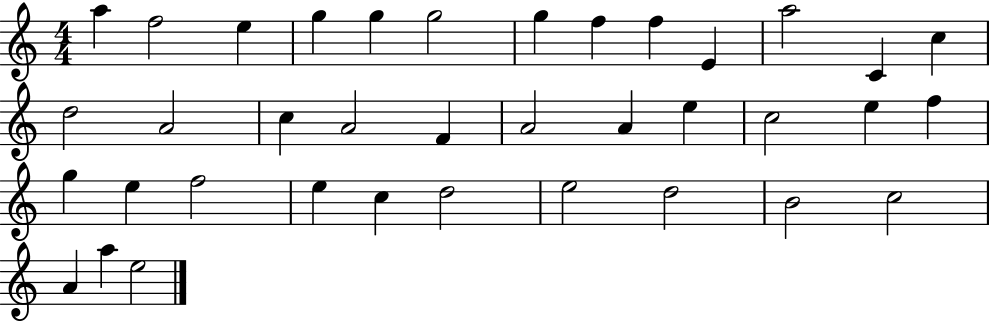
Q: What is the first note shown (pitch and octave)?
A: A5